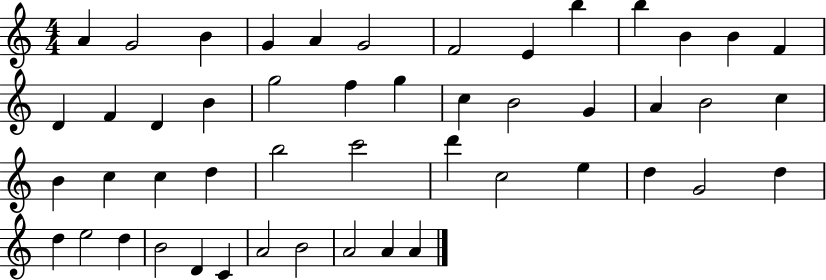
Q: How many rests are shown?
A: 0